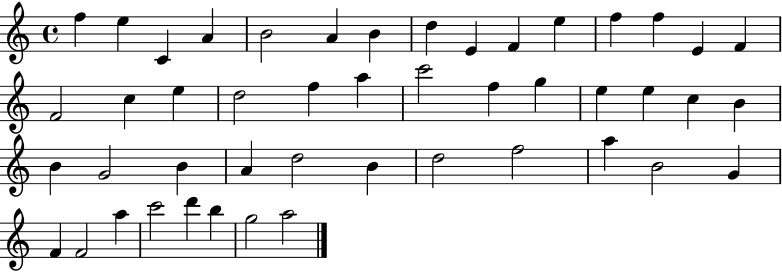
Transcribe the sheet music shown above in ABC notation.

X:1
T:
M:C
L:1/8
K:C
f2 e2 C2 A2 | B4 A2 B2 | d2 E2 F2 e2 | f2 f2 E2 F2 |
F4 c2 e2 | d4 f2 a2 | c'4 f2 g2 | e2 e2 c2 B2 |
B2 G4 B2 | A2 d4 B2 | d4 f4 | a2 B4 G2 |
F2 F4 a2 | c'4 d'2 b2 | g4 a4 |]